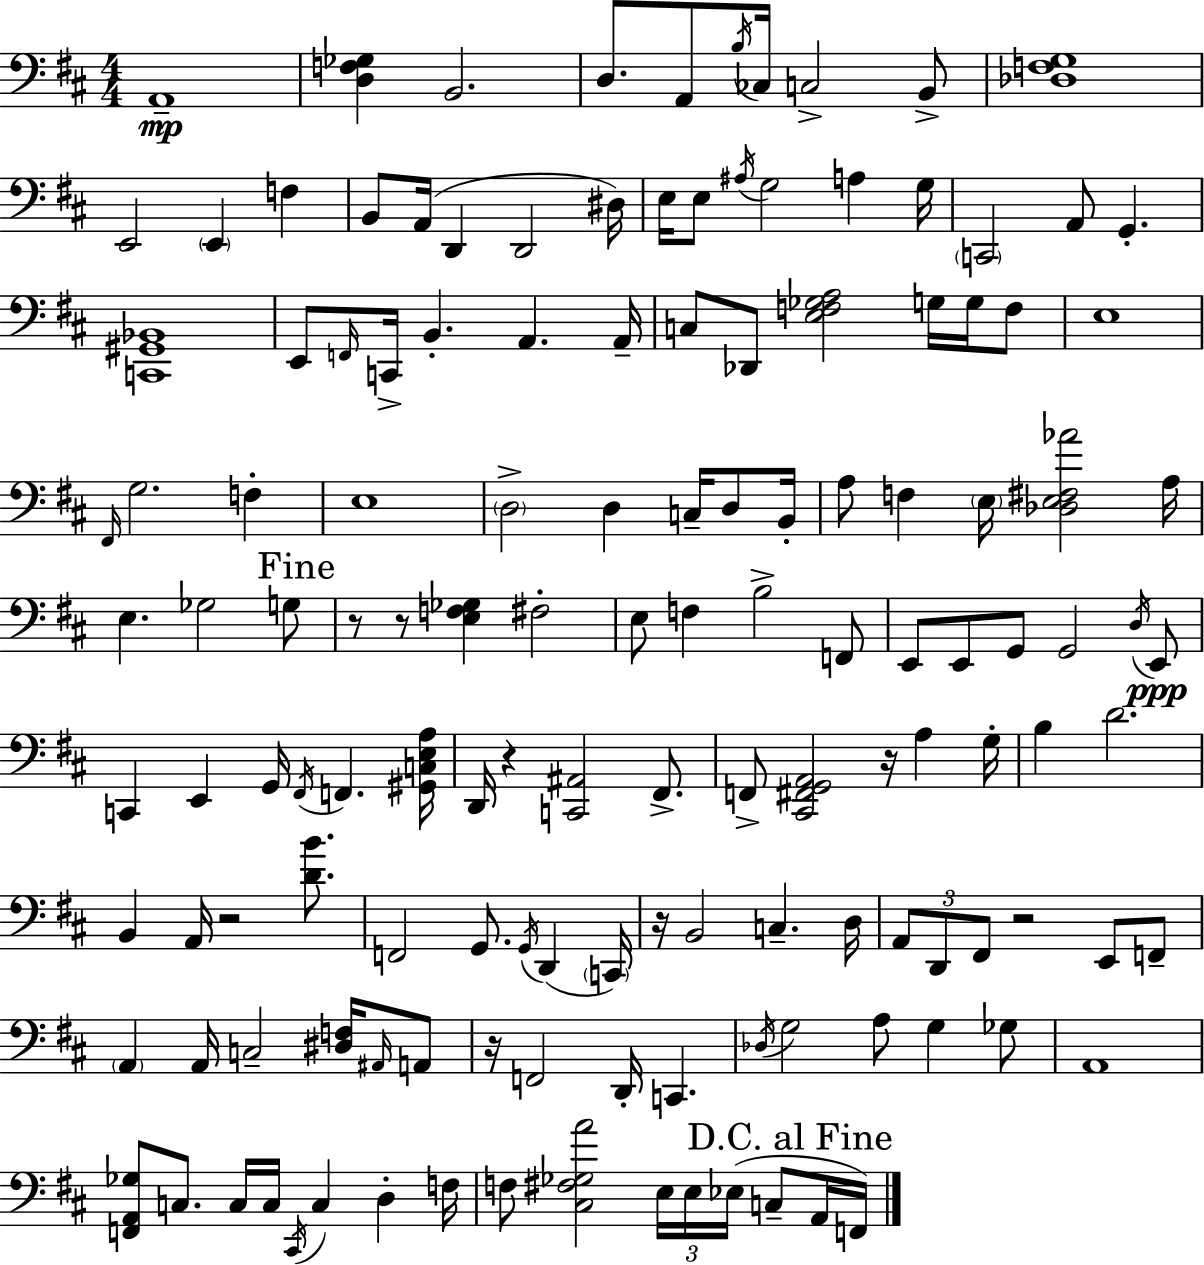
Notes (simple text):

A2/w [D3,F3,Gb3]/q B2/h. D3/e. A2/e {B3/s} Cb3/s C3/h B2/e [Db3,F3,G3]/w E2/h E2/q F3/q B2/e A2/s D2/q D2/h D#3/s E3/s E3/e {A#3/s} G3/h A3/q G3/s C2/h A2/e G2/q. [C2,G#2,Bb2]/w E2/e {F2/s} C2/s B2/q. A2/q. A2/s C3/e Db2/e [E3,F3,Gb3,A3]/h G3/s G3/s F3/e E3/w {F#2/s} G3/h. F3/q E3/w D3/h D3/q C3/s D3/e B2/s A3/e F3/q E3/s [Db3,E3,F#3,Ab4]/h A3/s E3/q. Gb3/h G3/e R/e R/e [E3,F3,Gb3]/q F#3/h E3/e F3/q B3/h F2/e E2/e E2/e G2/e G2/h {D3/s} E2/e C2/q E2/q G2/s {F#2/s} F2/q. [G#2,C3,E3,A3]/s D2/s R/q [C2,A#2]/h F#2/e. F2/e [C#2,F#2,G2,A2]/h R/s A3/q G3/s B3/q D4/h. B2/q A2/s R/h [D4,B4]/e. F2/h G2/e. {G2/s} D2/q C2/s R/s B2/h C3/q. D3/s 3(A2/e D2/e F#2/e) R/h E2/e F2/e A2/q A2/s C3/h [D#3,F3]/s {A#2/s} A2/e R/s F2/h D2/s C2/q. {Db3/s} G3/h A3/e G3/q Gb3/e A2/w [F2,A2,Gb3]/e C3/e. C3/s C3/s {C#2/s} C3/q D3/q F3/s F3/e [C#3,F#3,Gb3,A4]/h 3(E3/s E3/s Eb3/s) C3/e A2/s F2/s